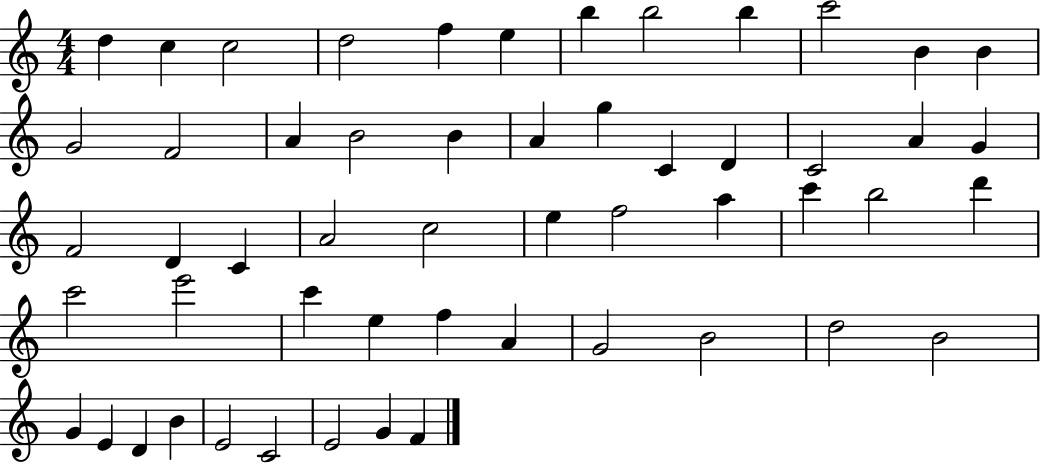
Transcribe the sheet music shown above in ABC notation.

X:1
T:
M:4/4
L:1/8
K:C
d2 c2 c4 | d4 f2 e2 | b2 b4 b2 | c'4 B2 B2 |
G4 F4 | A2 B4 B2 | A2 g2 C2 D2 | C4 A2 G2 |
F4 D2 C2 | A4 c4 | e2 f4 a2 | c'2 b4 d'2 |
c'4 e'4 | c'2 e2 f2 A2 | G4 B4 | d4 B4 |
G2 E2 D2 B2 | E4 C4 | E4 G2 F2 |]